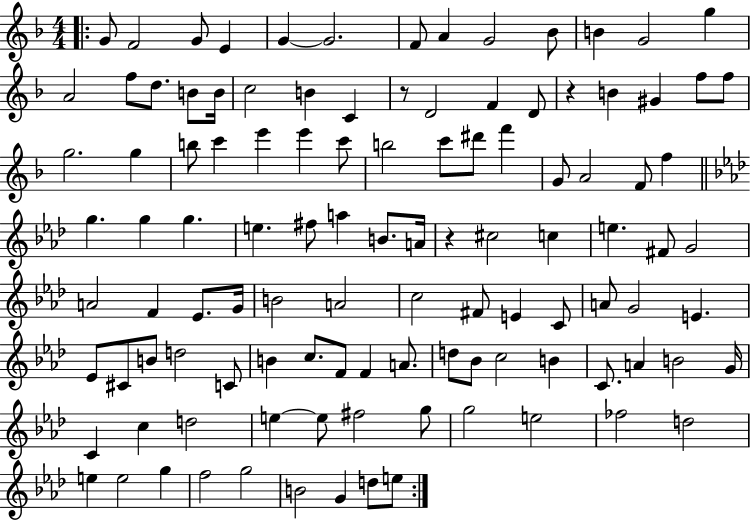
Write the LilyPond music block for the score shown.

{
  \clef treble
  \numericTimeSignature
  \time 4/4
  \key f \major
  \repeat volta 2 { \bar ".|:" g'8 f'2 g'8 e'4 | g'4~ g'2. | f'8 a'4 g'2 bes'8 | b'4 g'2 g''4 | \break a'2 f''8 d''8. b'8 b'16 | c''2 b'4 c'4 | r8 d'2 f'4 d'8 | r4 b'4 gis'4 f''8 f''8 | \break g''2. g''4 | b''8 c'''4 e'''4 e'''4 c'''8 | b''2 c'''8 dis'''8 f'''4 | g'8 a'2 f'8 f''4 | \break \bar "||" \break \key aes \major g''4. g''4 g''4. | e''4. fis''8 a''4 b'8. a'16 | r4 cis''2 c''4 | e''4. fis'8 g'2 | \break a'2 f'4 ees'8. g'16 | b'2 a'2 | c''2 fis'8 e'4 c'8 | a'8 g'2 e'4. | \break ees'8 cis'8 b'8 d''2 c'8 | b'4 c''8. f'8 f'4 a'8. | d''8 bes'8 c''2 b'4 | c'8. a'4 b'2 g'16 | \break c'4 c''4 d''2 | e''4~ e''8 fis''2 g''8 | g''2 e''2 | fes''2 d''2 | \break e''4 e''2 g''4 | f''2 g''2 | b'2 g'4 d''8 e''8 | }
}